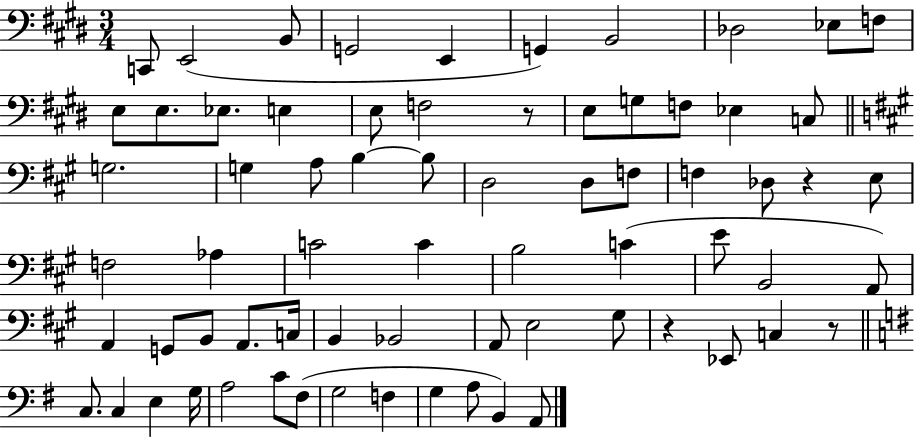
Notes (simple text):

C2/e E2/h B2/e G2/h E2/q G2/q B2/h Db3/h Eb3/e F3/e E3/e E3/e. Eb3/e. E3/q E3/e F3/h R/e E3/e G3/e F3/e Eb3/q C3/e G3/h. G3/q A3/e B3/q B3/e D3/h D3/e F3/e F3/q Db3/e R/q E3/e F3/h Ab3/q C4/h C4/q B3/h C4/q E4/e B2/h A2/e A2/q G2/e B2/e A2/e. C3/s B2/q Bb2/h A2/e E3/h G#3/e R/q Eb2/e C3/q R/e C3/e. C3/q E3/q G3/s A3/h C4/e F#3/e G3/h F3/q G3/q A3/e B2/q A2/e